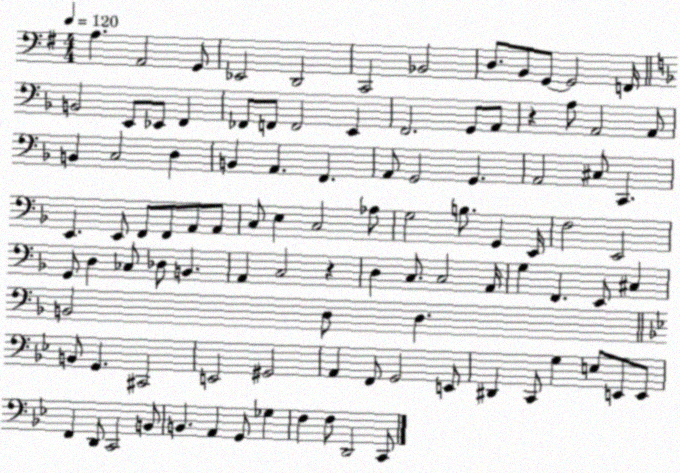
X:1
T:
M:4/4
L:1/8
Q:1/4=120
K:G clef=bass
A,3 A,,4 G,, | _E,,4 D,,4 | C,,4 _B,,4 | D,3/2 B,, G,,- G,,4 =F,,/2 ||
K:Dm clef=bass
=B,,4 E,, _E,, F,,2 | _F,, =F,, =F,,4 E,,2 | F,,6 G,, A,, | z2 A, A,,4 A,, |
=B,,2 C,4 D,2 | =B,,2 A,,3 F,,3 | A,, G,,4 G,,3 | A,,4 ^C, =C,,3 |
E,,3 E,, F,, F,, A,, A,, | C, E,2 C,4 _A, | G,4 =B,3/2 G,,2 E,,/2 | F,4 E,,4 |
G,, D,2 _C, _D, =B,,3 | A,,2 C,4 z2 | D,2 C,3/2 C,4 A,,/2 | G,2 F,,3 E,, ^C,2 |
=B,,4 D, D,3 ||
K:Bb clef=bass
=B,, G,,3 ^C,,4 | =E,,4 ^G,,4 | A,,2 F,, G,,4 =E,, | ^D,,2 C,, G,2 =E, =E,, =E,, |
F,,2 D,, C,,4 =B,, | =B,,3 A,,2 G,, _G,2 | F,2 F, D,,4 C,, |]